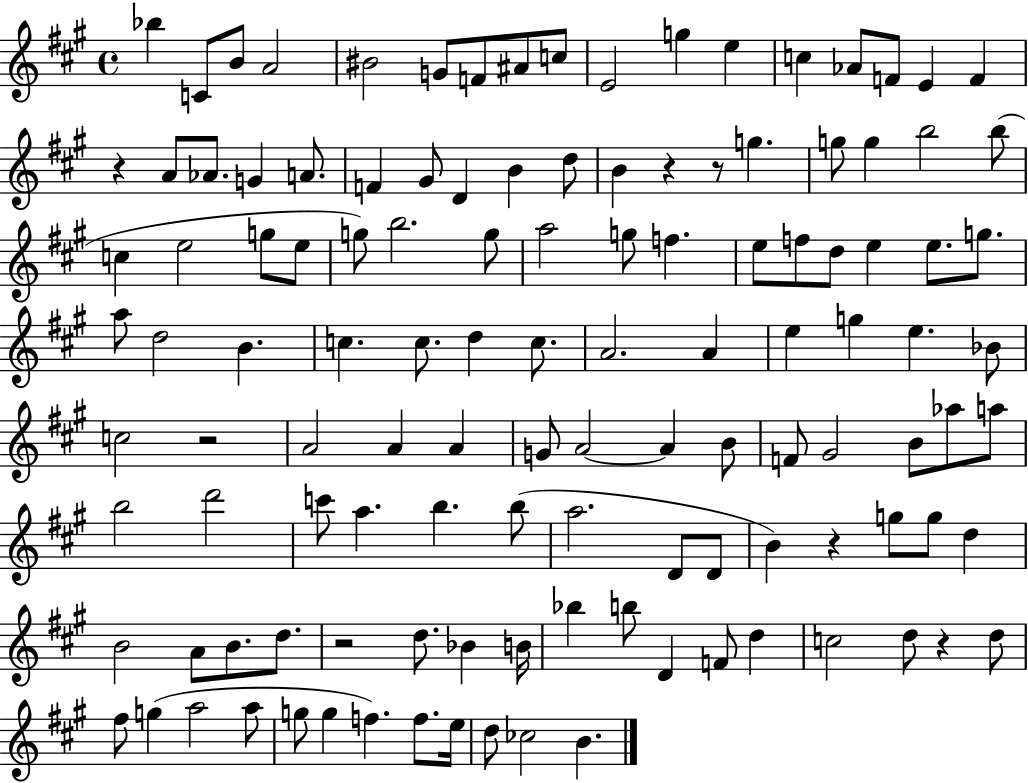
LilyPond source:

{
  \clef treble
  \time 4/4
  \defaultTimeSignature
  \key a \major
  bes''4 c'8 b'8 a'2 | bis'2 g'8 f'8 ais'8 c''8 | e'2 g''4 e''4 | c''4 aes'8 f'8 e'4 f'4 | \break r4 a'8 aes'8. g'4 a'8. | f'4 gis'8 d'4 b'4 d''8 | b'4 r4 r8 g''4. | g''8 g''4 b''2 b''8( | \break c''4 e''2 g''8 e''8 | g''8) b''2. g''8 | a''2 g''8 f''4. | e''8 f''8 d''8 e''4 e''8. g''8. | \break a''8 d''2 b'4. | c''4. c''8. d''4 c''8. | a'2. a'4 | e''4 g''4 e''4. bes'8 | \break c''2 r2 | a'2 a'4 a'4 | g'8 a'2~ a'4 b'8 | f'8 gis'2 b'8 aes''8 a''8 | \break b''2 d'''2 | c'''8 a''4. b''4. b''8( | a''2. d'8 d'8 | b'4) r4 g''8 g''8 d''4 | \break b'2 a'8 b'8. d''8. | r2 d''8. bes'4 b'16 | bes''4 b''8 d'4 f'8 d''4 | c''2 d''8 r4 d''8 | \break fis''8 g''4( a''2 a''8 | g''8 g''4 f''4.) f''8. e''16 | d''8 ces''2 b'4. | \bar "|."
}